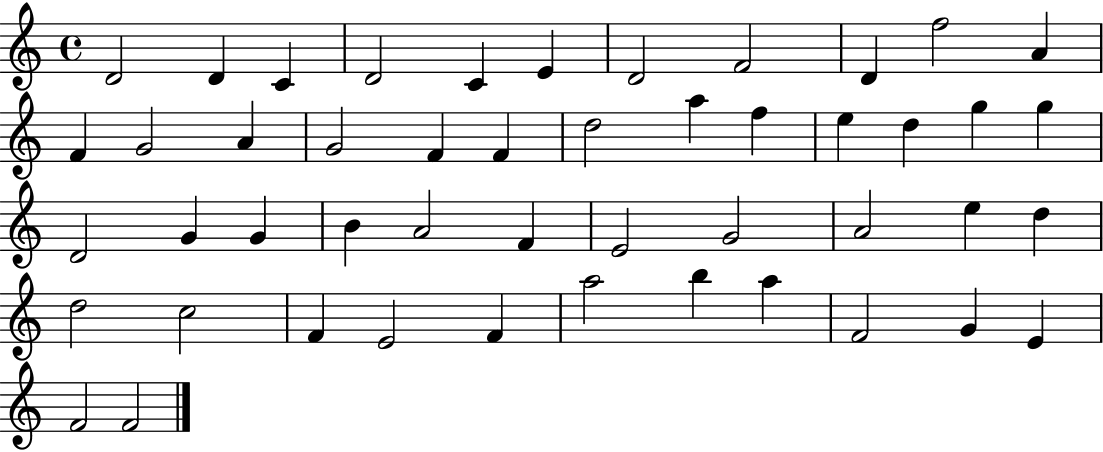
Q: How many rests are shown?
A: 0